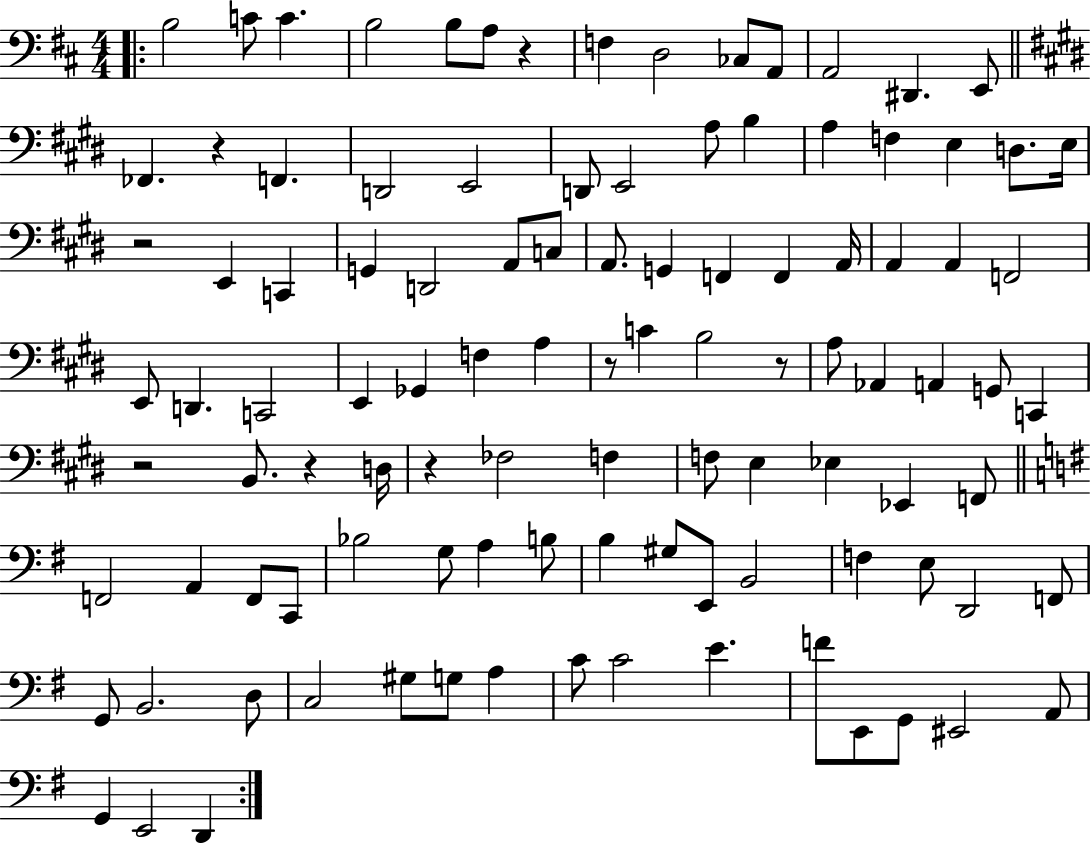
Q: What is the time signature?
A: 4/4